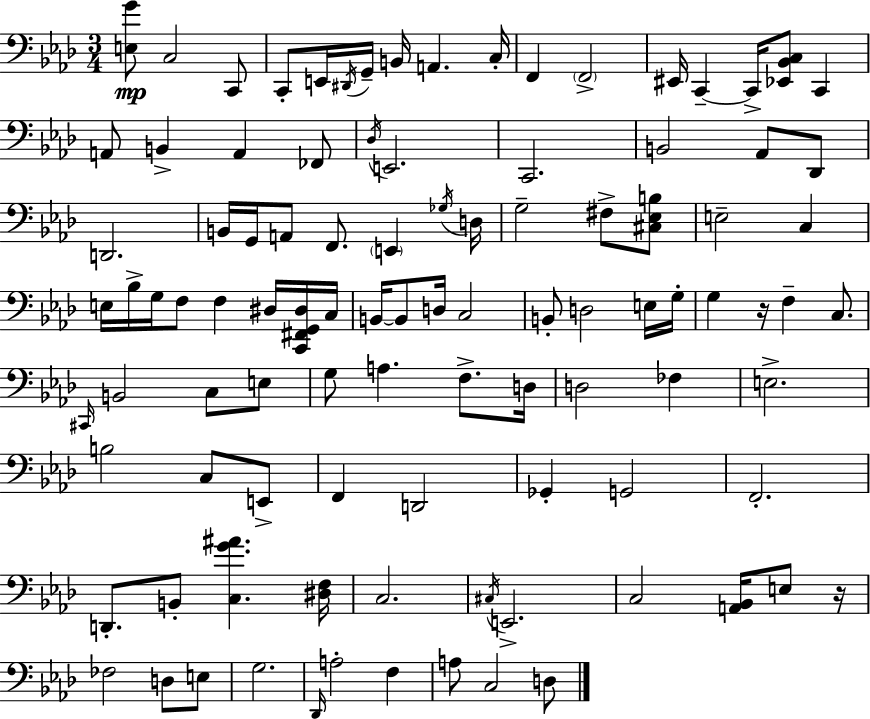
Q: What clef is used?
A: bass